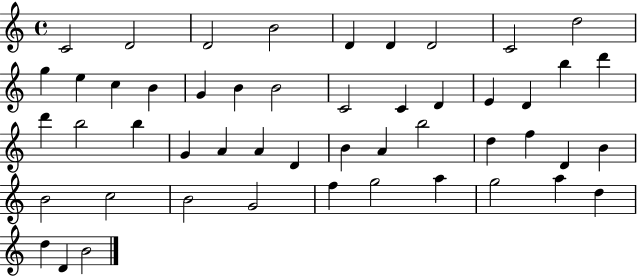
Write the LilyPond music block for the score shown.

{
  \clef treble
  \time 4/4
  \defaultTimeSignature
  \key c \major
  c'2 d'2 | d'2 b'2 | d'4 d'4 d'2 | c'2 d''2 | \break g''4 e''4 c''4 b'4 | g'4 b'4 b'2 | c'2 c'4 d'4 | e'4 d'4 b''4 d'''4 | \break d'''4 b''2 b''4 | g'4 a'4 a'4 d'4 | b'4 a'4 b''2 | d''4 f''4 d'4 b'4 | \break b'2 c''2 | b'2 g'2 | f''4 g''2 a''4 | g''2 a''4 d''4 | \break d''4 d'4 b'2 | \bar "|."
}